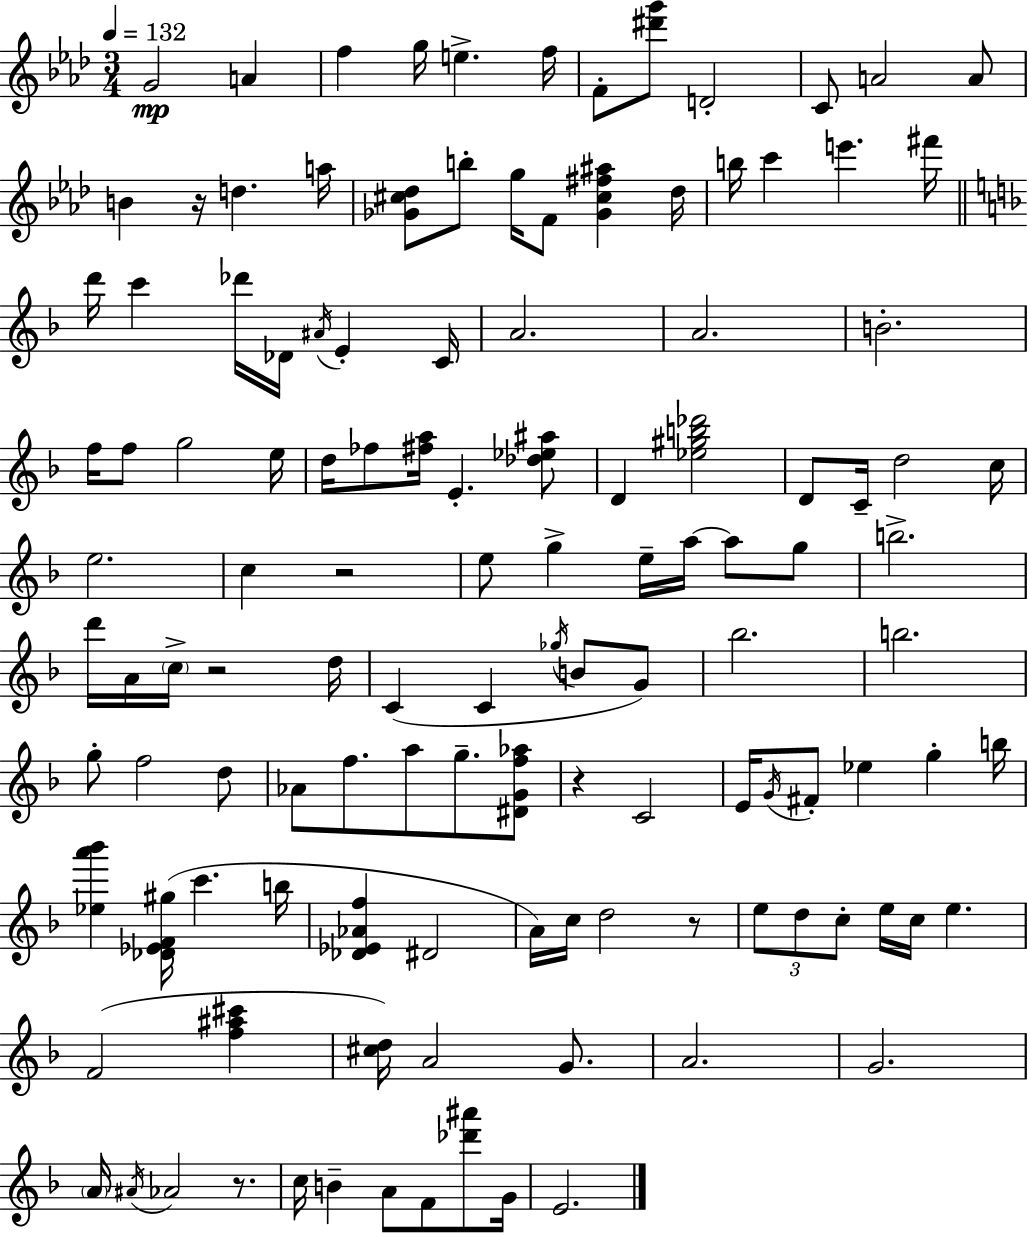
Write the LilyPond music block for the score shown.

{
  \clef treble
  \numericTimeSignature
  \time 3/4
  \key aes \major
  \tempo 4 = 132
  g'2\mp a'4 | f''4 g''16 e''4.-> f''16 | f'8-. <dis''' g'''>8 d'2-. | c'8 a'2 a'8 | \break b'4 r16 d''4. a''16 | <ges' cis'' des''>8 b''8-. g''16 f'8 <ges' cis'' fis'' ais''>4 des''16 | b''16 c'''4 e'''4. fis'''16 | \bar "||" \break \key f \major d'''16 c'''4 des'''16 des'16 \acciaccatura { ais'16 } e'4-. c'16 | a'2. | a'2. | b'2.-. | \break f''16 f''8 g''2 e''16 | d''16 fes''8 <fis'' a''>16 e'4.-. <des'' ees'' ais''>8 | d'4 <ees'' gis'' b'' des'''>2 | d'8 c'16-- d''2 c''16 | \break e''2. | c''4 r2 | e''8 g''4-> e''16-- a''16~ a''8 g''8 | b''2.-> | \break d'''16 a'16 \parenthesize c''16-> r2 d''16 | c'4( c'4 \acciaccatura { ges''16 } b'8 g'8) | bes''2. | b''2. | \break g''8-. f''2 d''8 | aes'8 f''8. a''8 g''8.-- <dis' g' f'' aes''>8 | r4 c'2 | e'16 \acciaccatura { g'16 } fis'8-. ees''4 g''4-. b''16 | \break <ees'' a''' bes'''>4 <des' ees' f' gis''>16( c'''4. b''16 | <des' ees' aes' f''>4 dis'2 | a'16) c''16 d''2 r8 | \tuplet 3/2 { e''8 d''8 c''8-. } e''16 c''16 e''4. | \break f'2( <f'' ais'' cis'''>4 | <cis'' d''>16) a'2 g'8. | a'2. | g'2. | \break \parenthesize a'16 \acciaccatura { ais'16 } aes'2 r8. | c''16 b'4-- a'8 f'8 <des''' ais'''>8 g'16 | e'2. | \bar "|."
}